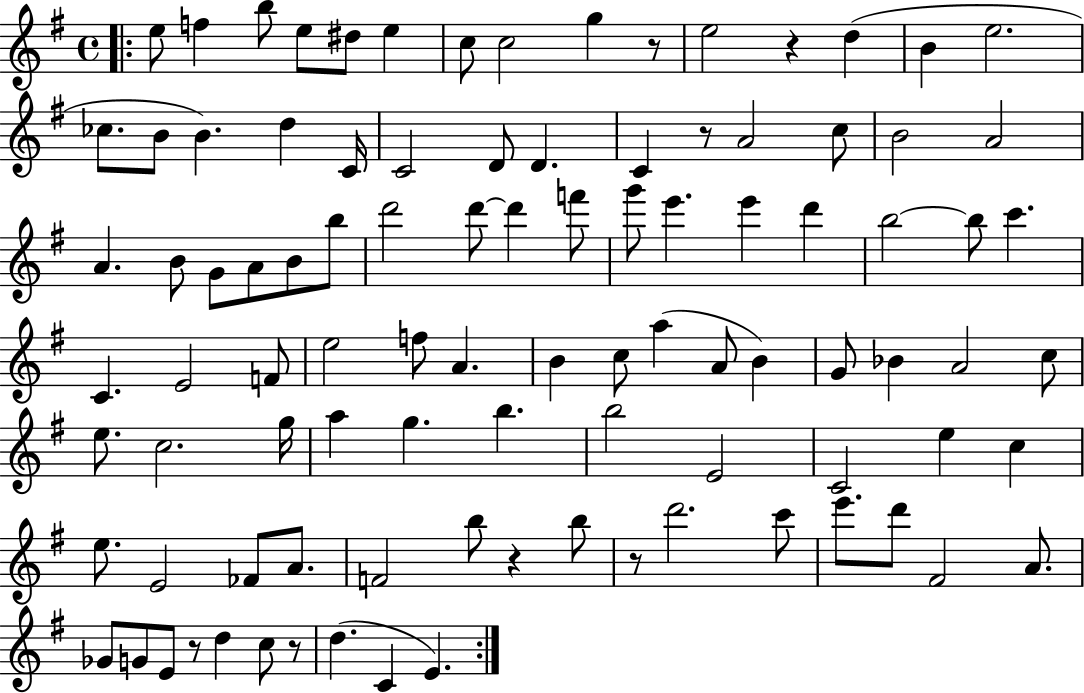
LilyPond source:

{
  \clef treble
  \time 4/4
  \defaultTimeSignature
  \key g \major
  \repeat volta 2 { \bar ".|:" e''8 f''4 b''8 e''8 dis''8 e''4 | c''8 c''2 g''4 r8 | e''2 r4 d''4( | b'4 e''2. | \break ces''8. b'8 b'4.) d''4 c'16 | c'2 d'8 d'4. | c'4 r8 a'2 c''8 | b'2 a'2 | \break a'4. b'8 g'8 a'8 b'8 b''8 | d'''2 d'''8~ d'''4 f'''8 | g'''8 e'''4. e'''4 d'''4 | b''2~ b''8 c'''4. | \break c'4. e'2 f'8 | e''2 f''8 a'4. | b'4 c''8 a''4( a'8 b'4) | g'8 bes'4 a'2 c''8 | \break e''8. c''2. g''16 | a''4 g''4. b''4. | b''2 e'2 | c'2 e''4 c''4 | \break e''8. e'2 fes'8 a'8. | f'2 b''8 r4 b''8 | r8 d'''2. c'''8 | e'''8. d'''8 fis'2 a'8. | \break ges'8 g'8 e'8 r8 d''4 c''8 r8 | d''4.( c'4 e'4.) | }
}